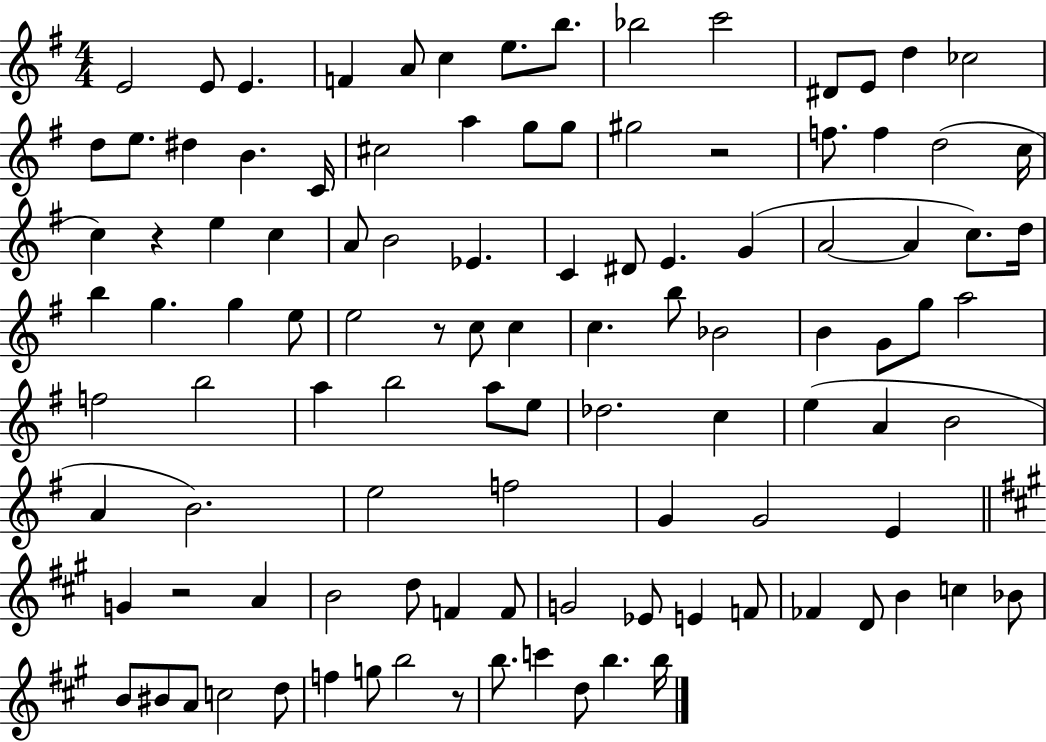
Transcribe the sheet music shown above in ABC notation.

X:1
T:
M:4/4
L:1/8
K:G
E4 E E3 | =F2 A c2 e3/2 b3/2 | _b4 c'4 | ^D E =d2 _c4 |
d e3/2 ^d2 B3 C/2 | ^c4 a2 g g | ^g4 z4 | =f3/2 =f2 (d4 c/2 |
c2) z2 e2 c2 | A B4 _E3 | C2 ^D E3 (G2 | A4- A2 c3/2) d/2 |
b2 g3 g2 e | e4 z c c2 | c3 b _B4 | B2 G g a4 |
=f4 b4 | a2 b4 a e | _d6 c2 | (e2 A2 B4 |
A2 B6) | e4 =f4 | G2 G4 E2 ||
K:A
=G2 z4 A2 | B4 d =F2 =F | =G4 _E =E2 =F | _F2 D B2 =c2 _B |
B ^B A =c4 d | =f2 =g b4 z | b3/2 =c'2 d b3 b/2 |]